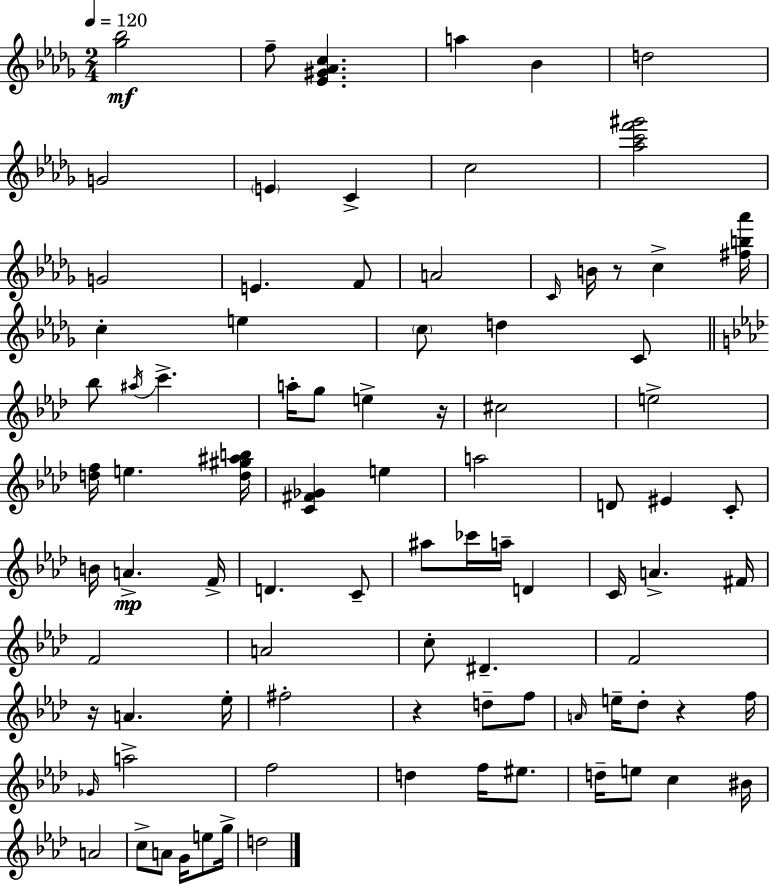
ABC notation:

X:1
T:
M:2/4
L:1/8
Q:1/4=120
K:Bbm
!mf![gb]4 | !tenuto!f [E^GAc]3 | =a2 B2 | =d4 |
=G4 | =E2 !accent!C2 | c4 | [ac'f'^g']4 |
=G4 | =E3 F | =A4 | {C/2} =B/2 z !accent!c2 [^f=ba']/2 |
.c2 =e2 | c =d2 C ||
K:Ab
b {/^a/2} !accent!c'3 | .=a/2 g !accent!=e2 z/2 | ^c4 | !accent!=e4 |
[=df]/2 =e3 [=d^g^a=b]/2 | [C^F_G]2 =e2 | =a4 | =D ^E2 .C |
=B/2 !mp!!accent!=A3 !accent!F/2 | =D3 !tenuto!C | ^a _c'/2 !tenuto!=a/2 =D2 | C/2 !accent!=A3 ^F/2 |
F4 | =A4 | .c !tenuto!^D3 | F4 |
z/2 =A3 .e/2 | .^f4 | z2 !tenuto!=d f | {=A/2} !tenuto!=e/2 .d z2 f/2 |
{_G/2} !accent!=a4 | f4 | =d2 f/2 ^e3/2 | !tenuto!=d/2 =e c2 ^B/2 |
=A4 | !accent!c =A G/2 =e !accent!g/2 | =d4 |]